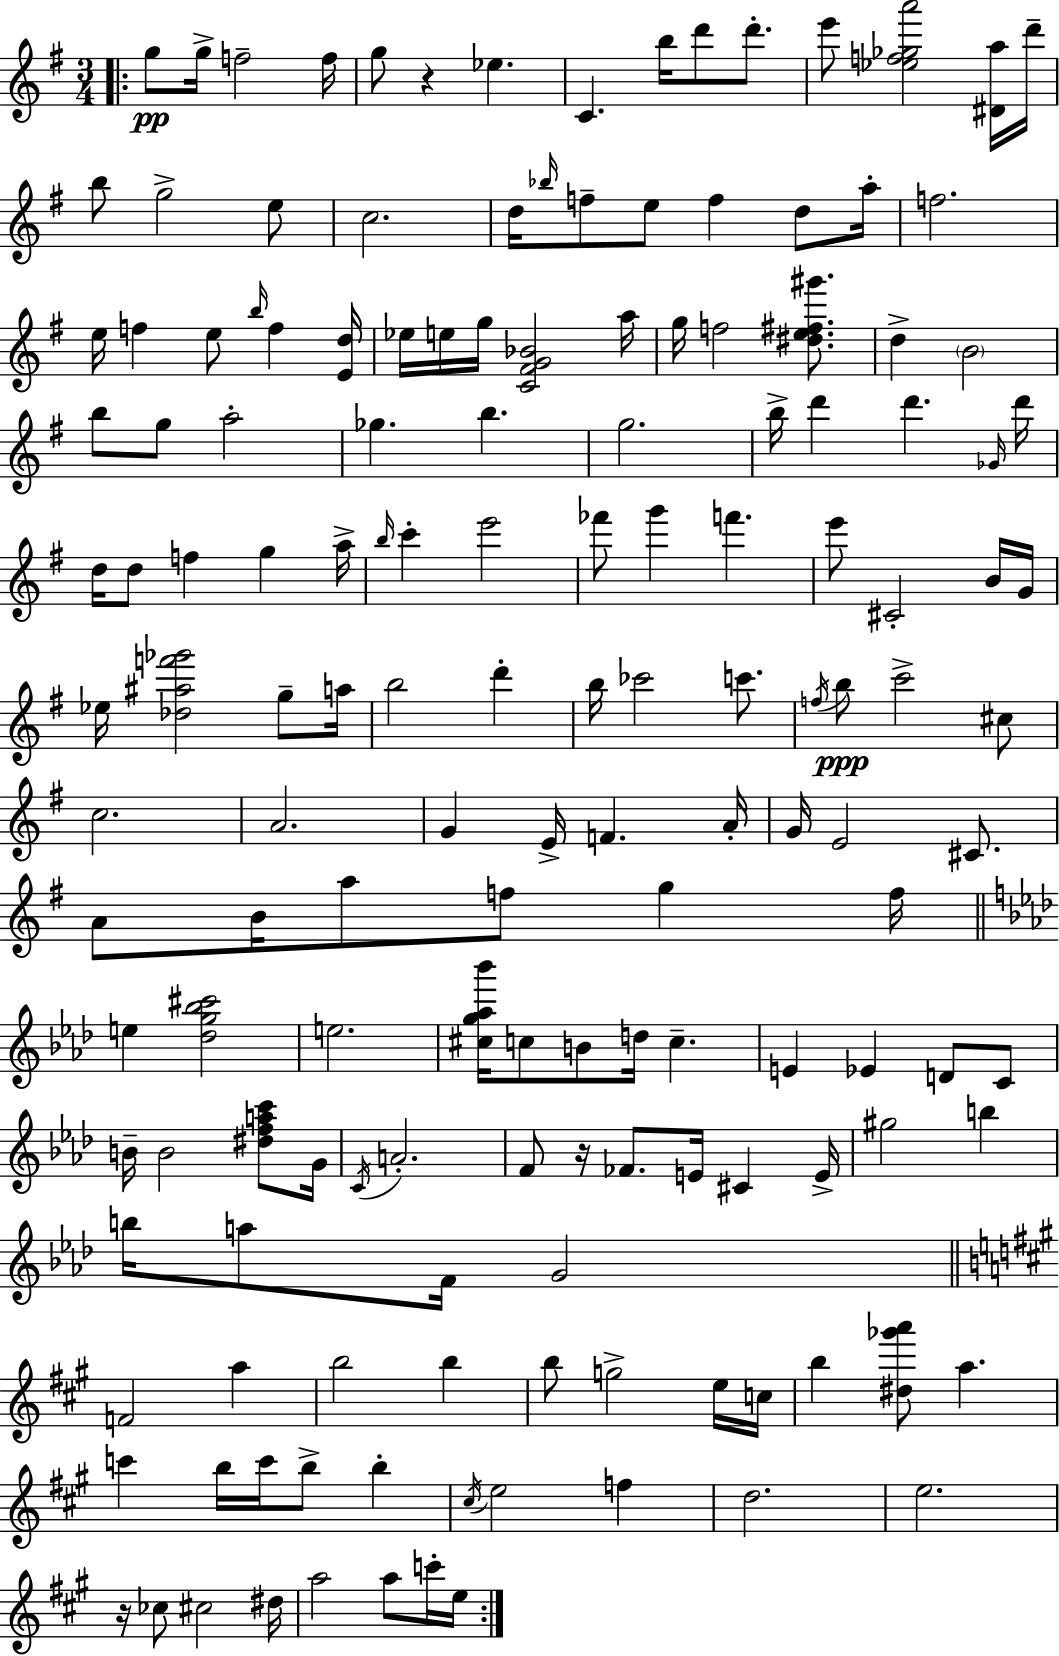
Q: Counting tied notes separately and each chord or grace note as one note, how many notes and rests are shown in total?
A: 156